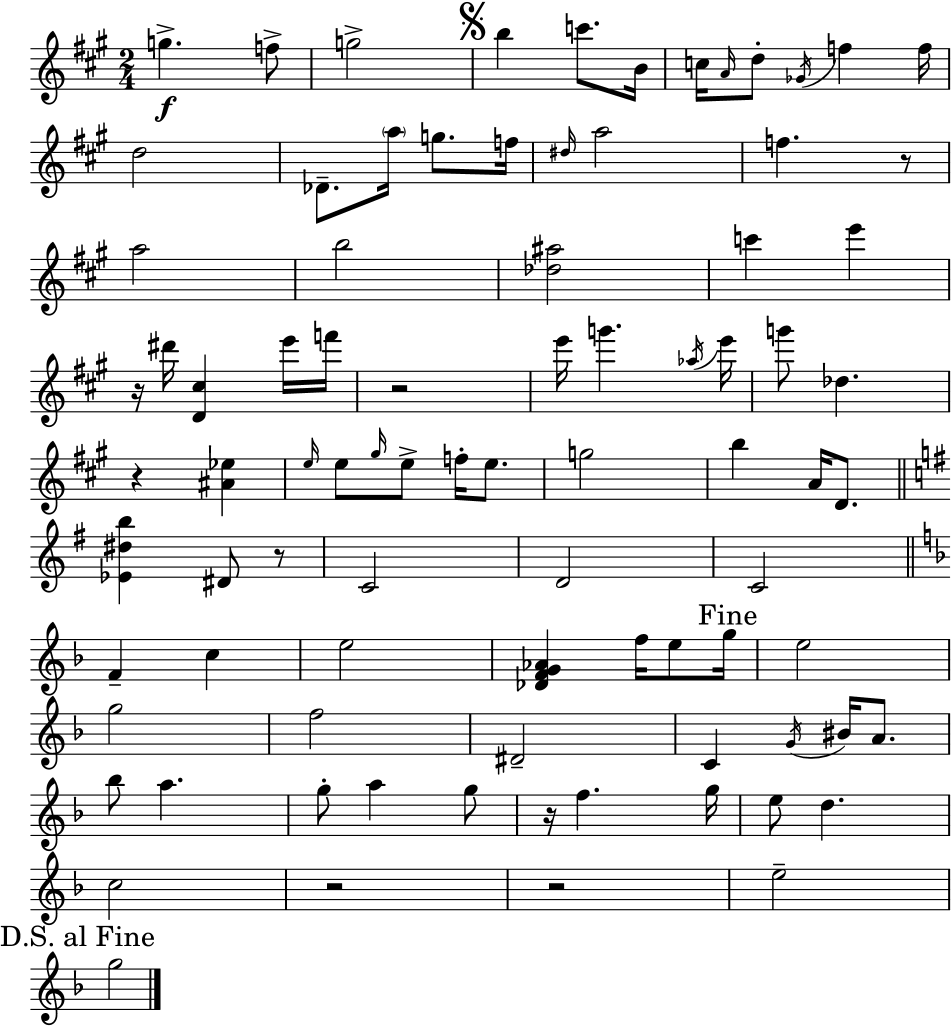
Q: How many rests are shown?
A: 8